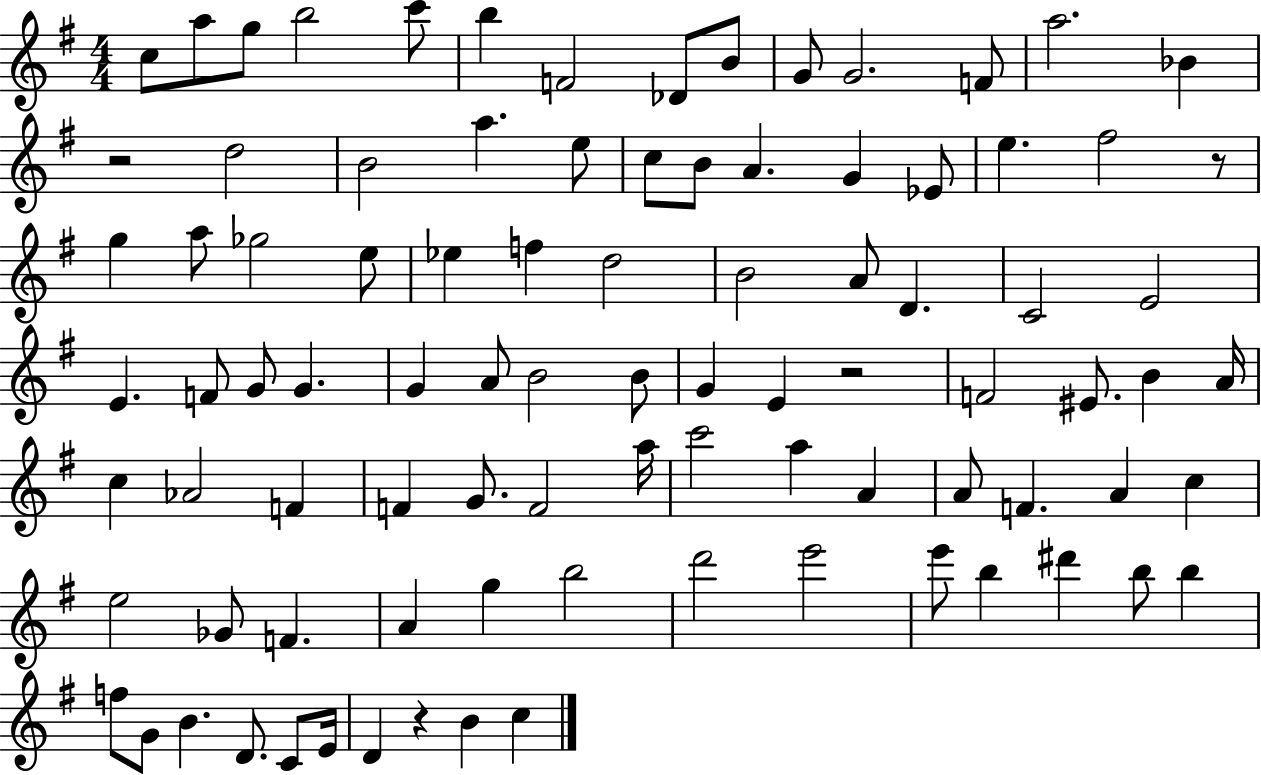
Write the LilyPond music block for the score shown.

{
  \clef treble
  \numericTimeSignature
  \time 4/4
  \key g \major
  c''8 a''8 g''8 b''2 c'''8 | b''4 f'2 des'8 b'8 | g'8 g'2. f'8 | a''2. bes'4 | \break r2 d''2 | b'2 a''4. e''8 | c''8 b'8 a'4. g'4 ees'8 | e''4. fis''2 r8 | \break g''4 a''8 ges''2 e''8 | ees''4 f''4 d''2 | b'2 a'8 d'4. | c'2 e'2 | \break e'4. f'8 g'8 g'4. | g'4 a'8 b'2 b'8 | g'4 e'4 r2 | f'2 eis'8. b'4 a'16 | \break c''4 aes'2 f'4 | f'4 g'8. f'2 a''16 | c'''2 a''4 a'4 | a'8 f'4. a'4 c''4 | \break e''2 ges'8 f'4. | a'4 g''4 b''2 | d'''2 e'''2 | e'''8 b''4 dis'''4 b''8 b''4 | \break f''8 g'8 b'4. d'8. c'8 e'16 | d'4 r4 b'4 c''4 | \bar "|."
}